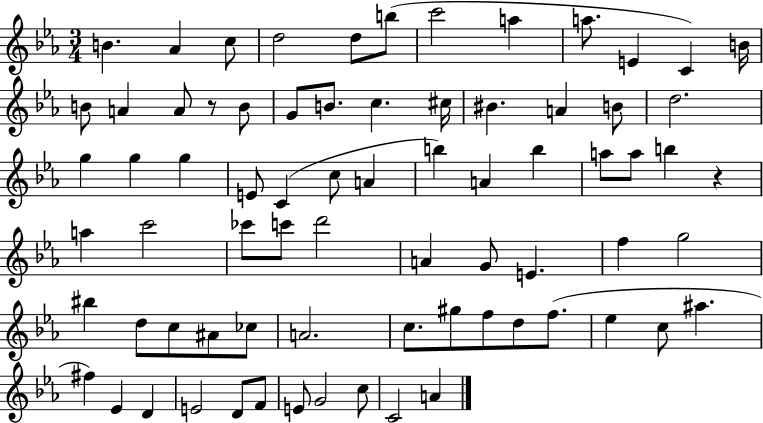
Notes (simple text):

B4/q. Ab4/q C5/e D5/h D5/e B5/e C6/h A5/q A5/e. E4/q C4/q B4/s B4/e A4/q A4/e R/e B4/e G4/e B4/e. C5/q. C#5/s B#4/q. A4/q B4/e D5/h. G5/q G5/q G5/q E4/e C4/q C5/e A4/q B5/q A4/q B5/q A5/e A5/e B5/q R/q A5/q C6/h Cb6/e C6/e D6/h A4/q G4/e E4/q. F5/q G5/h B#5/q D5/e C5/e A#4/e Cb5/e A4/h. C5/e. G#5/e F5/e D5/e F5/e. Eb5/q C5/e A#5/q. F#5/q Eb4/q D4/q E4/h D4/e F4/e E4/e G4/h C5/e C4/h A4/q